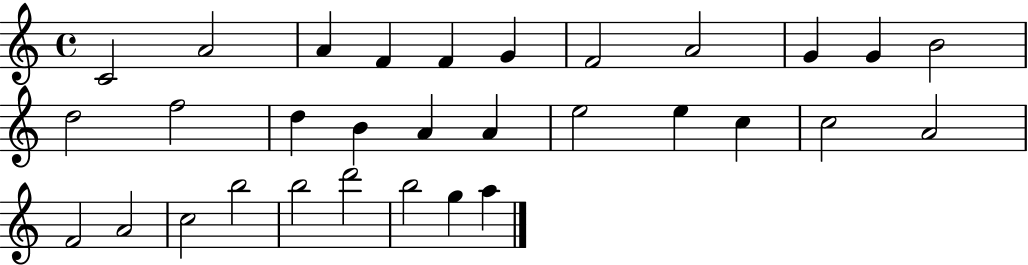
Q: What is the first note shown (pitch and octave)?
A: C4